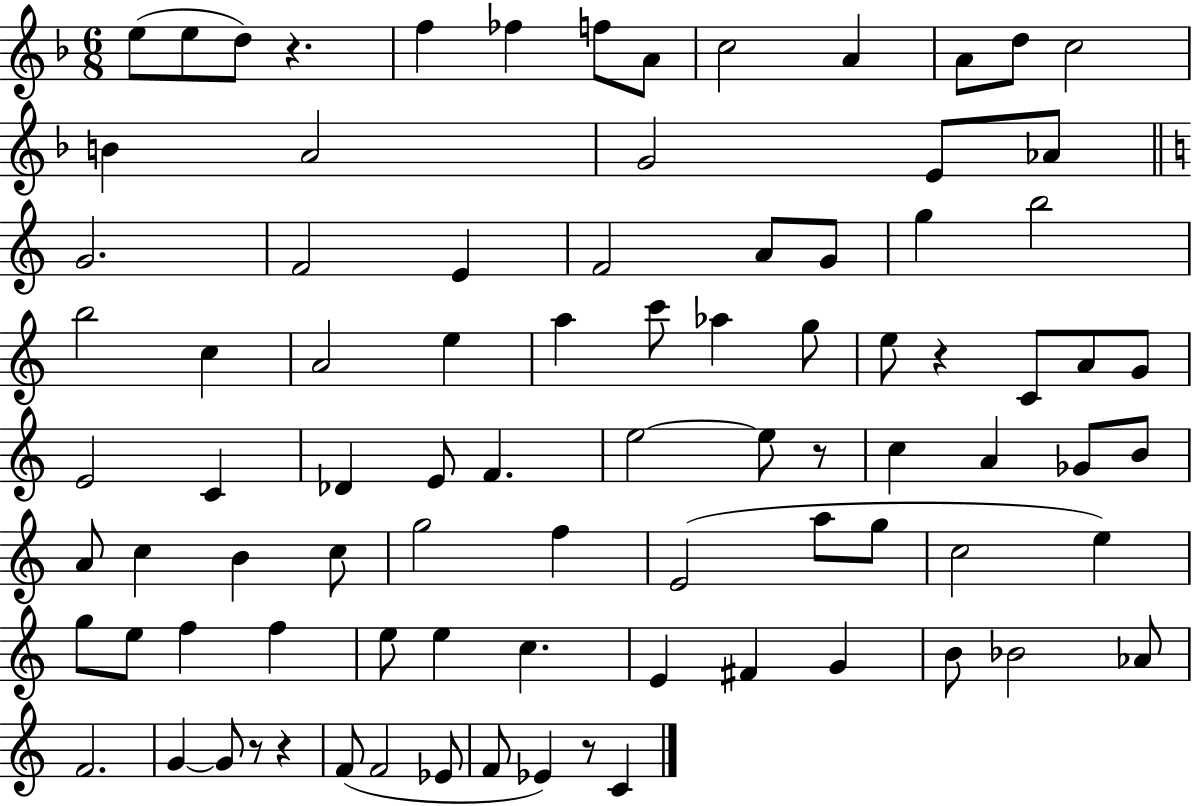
{
  \clef treble
  \numericTimeSignature
  \time 6/8
  \key f \major
  e''8( e''8 d''8) r4. | f''4 fes''4 f''8 a'8 | c''2 a'4 | a'8 d''8 c''2 | \break b'4 a'2 | g'2 e'8 aes'8 | \bar "||" \break \key c \major g'2. | f'2 e'4 | f'2 a'8 g'8 | g''4 b''2 | \break b''2 c''4 | a'2 e''4 | a''4 c'''8 aes''4 g''8 | e''8 r4 c'8 a'8 g'8 | \break e'2 c'4 | des'4 e'8 f'4. | e''2~ e''8 r8 | c''4 a'4 ges'8 b'8 | \break a'8 c''4 b'4 c''8 | g''2 f''4 | e'2( a''8 g''8 | c''2 e''4) | \break g''8 e''8 f''4 f''4 | e''8 e''4 c''4. | e'4 fis'4 g'4 | b'8 bes'2 aes'8 | \break f'2. | g'4~ g'8 r8 r4 | f'8( f'2 ees'8 | f'8 ees'4) r8 c'4 | \break \bar "|."
}